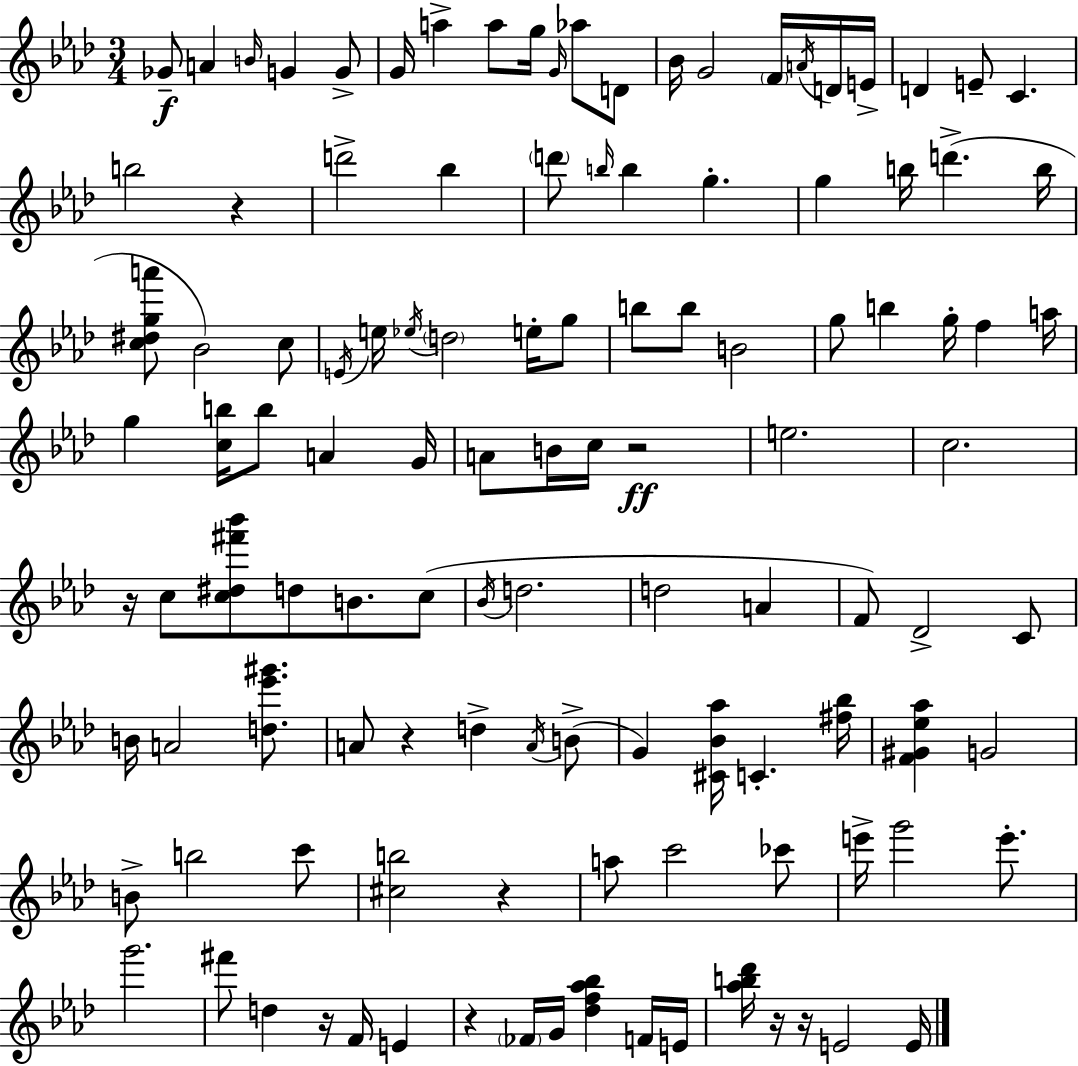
X:1
T:
M:3/4
L:1/8
K:Fm
!f!!tenuto!_G =A2 {=B/2} =G2 !accent!=G | G/2 !accent!=a2 =a g/2 {G/2} _a =D | B/2 G4 F/2 {/=A/2} =D/2 !accent!=E/2 | =D2 !tenuto!=E C3 |
=b4 z2 | !accent!=d'4 b2 | =d' {=b/2} =b2 .g3 | g2 =b/2 (!accent!=d'3 =b/2 |
[c^dg=a'] B4) c | {/=E/2} =e/2 {/_e/2} =d4 .=e/2 g | =b =b =B4 | g =b2 .g/2 f2 =a/2 |
g2 [c=b]/2 =b =A2 G/2 | =A =B/2 c/2 !ff!z4 | =e6 | c6 |
z/2 c [c^d^f'b'] =d =B3/2 (c | {/B/2} =d6 | =d4 =A2 | F) !accent!D4 C |
=B/2 =A4 [=de'^g']3/2 | =A z2 !accent!=d2 {/=A/2} (!accent!=B | G2) [^CBa]/2 .=C3 [^fb]/2 | [F^Gea]2 =G4 |
!accent!=B =b4 c' | [^c=b]4 z2 | =a c'4 _c' | !accent!=e'/2 g'4 .=e'3/2 |
g'6 | ^f' =d2 z/2 =F/2 =E2 | z2 _F/2 G/2 [d=fab]2 =F/2 =E/2 | [a=bd']/2 z/2 z/2 =E4 =E/2 |]